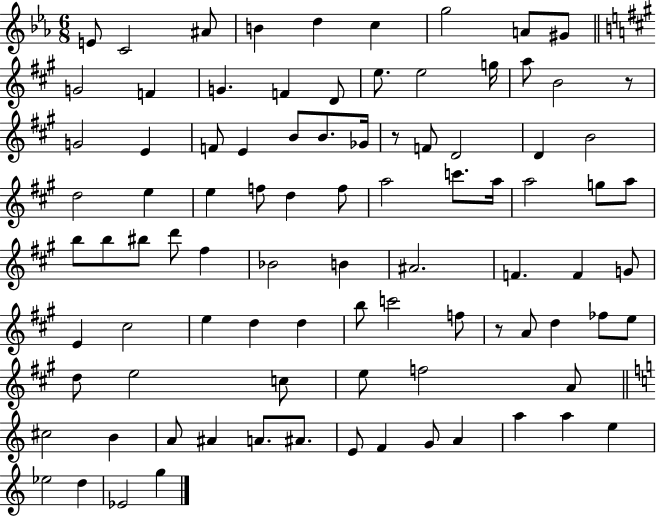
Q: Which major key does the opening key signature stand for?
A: Eb major